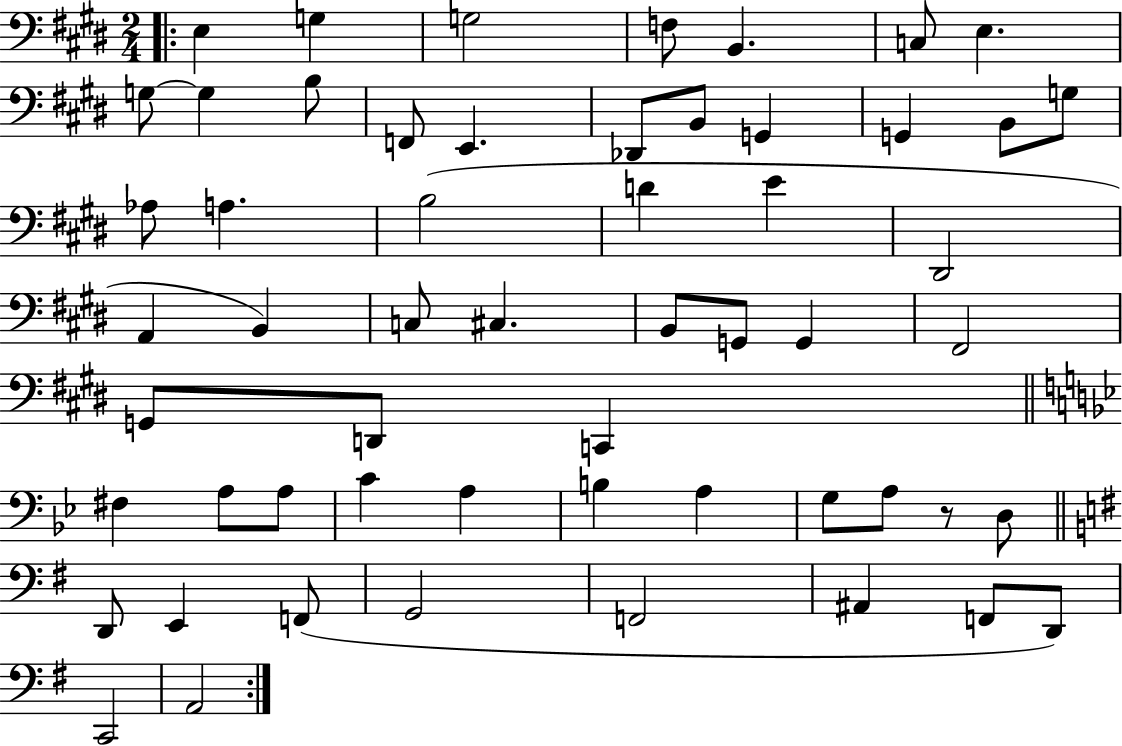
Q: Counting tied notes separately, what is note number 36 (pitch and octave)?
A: F#3